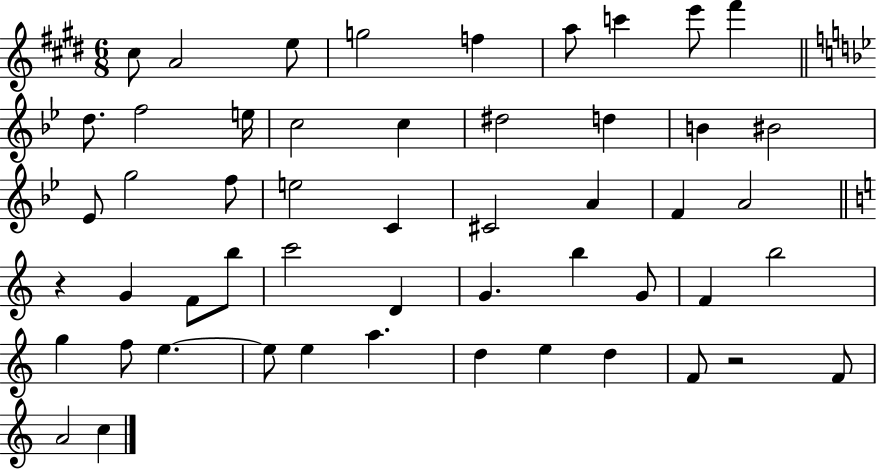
C#5/e A4/h E5/e G5/h F5/q A5/e C6/q E6/e F#6/q D5/e. F5/h E5/s C5/h C5/q D#5/h D5/q B4/q B#4/h Eb4/e G5/h F5/e E5/h C4/q C#4/h A4/q F4/q A4/h R/q G4/q F4/e B5/e C6/h D4/q G4/q. B5/q G4/e F4/q B5/h G5/q F5/e E5/q. E5/e E5/q A5/q. D5/q E5/q D5/q F4/e R/h F4/e A4/h C5/q